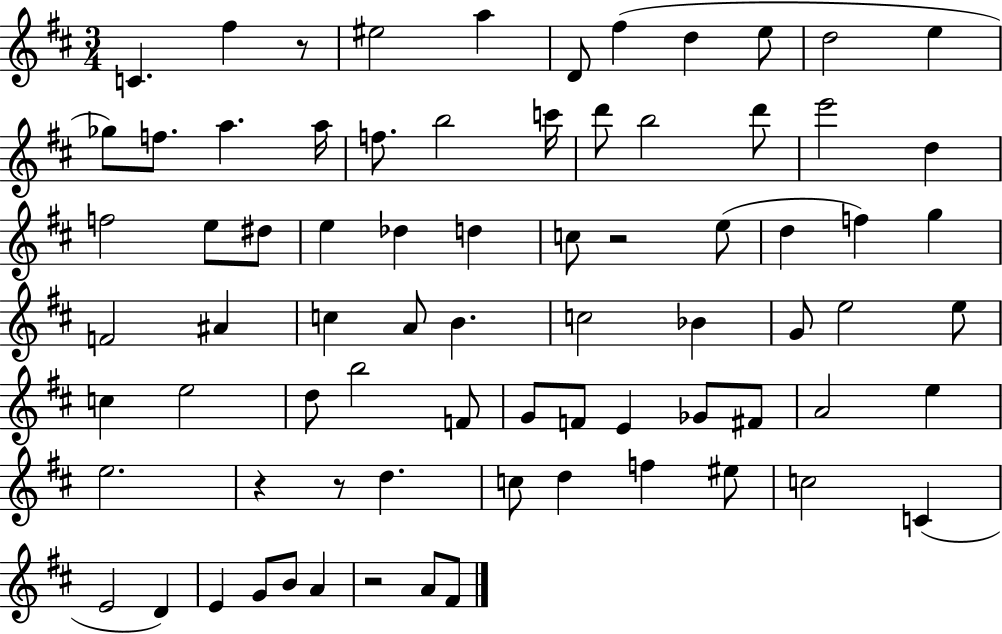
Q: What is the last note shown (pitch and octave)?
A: F#4